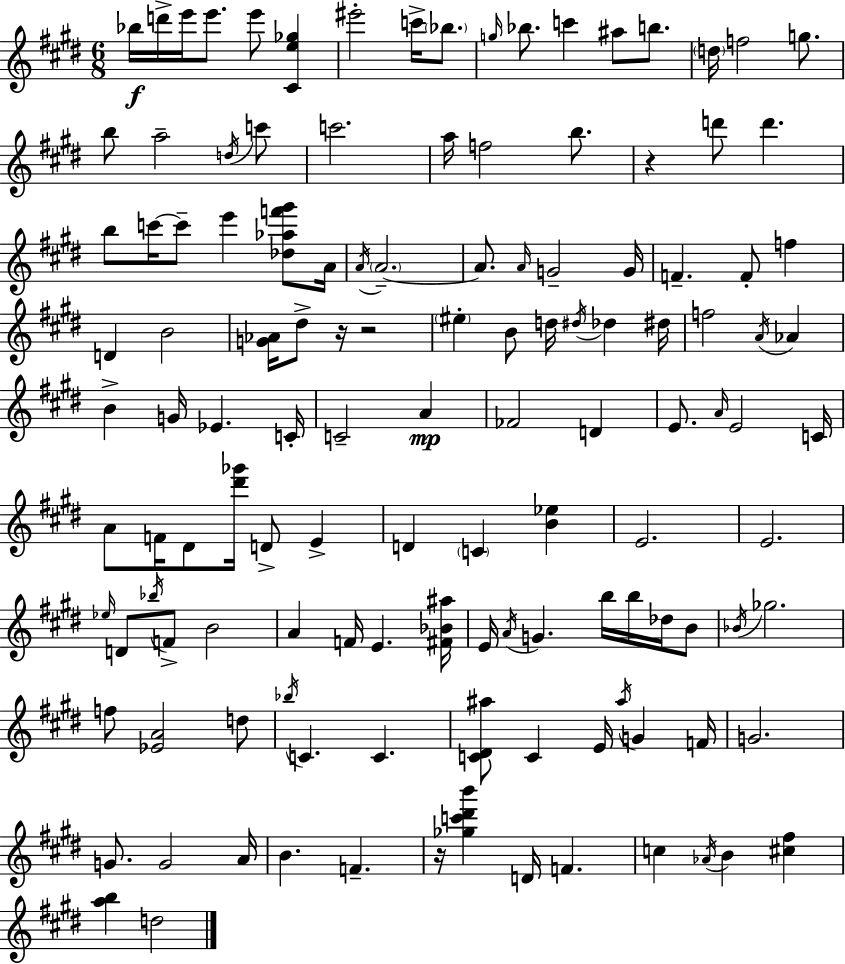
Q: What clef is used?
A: treble